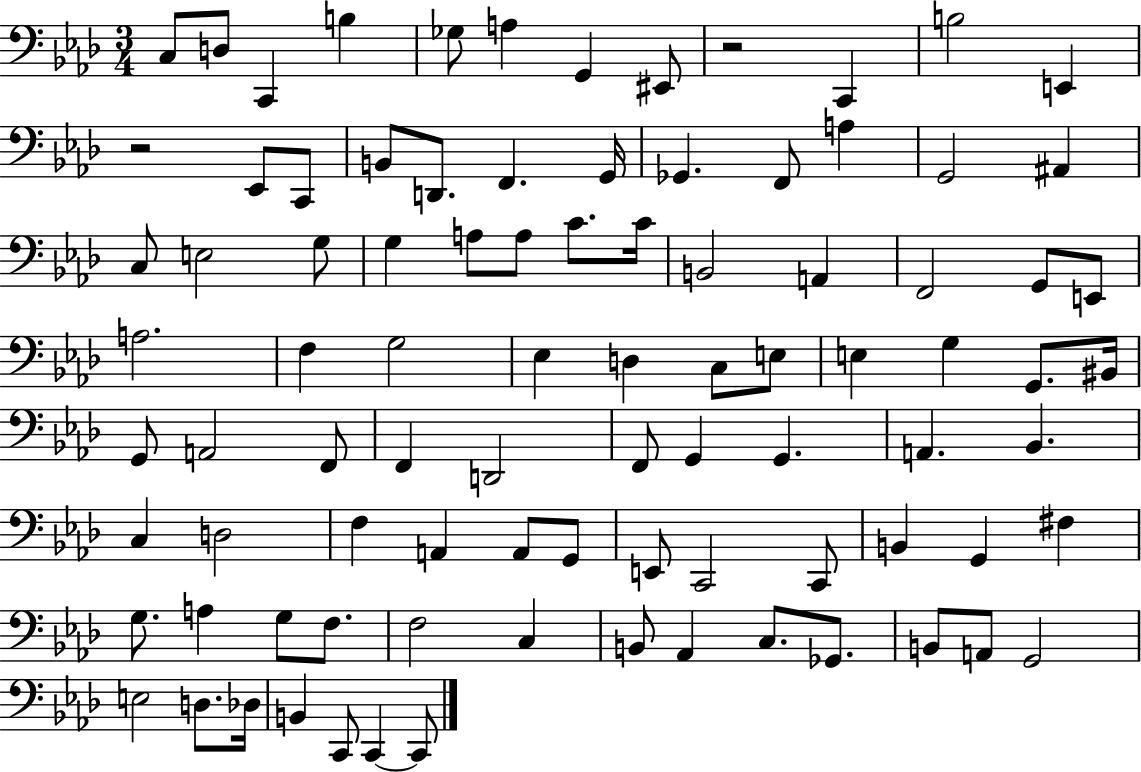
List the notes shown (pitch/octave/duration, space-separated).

C3/e D3/e C2/q B3/q Gb3/e A3/q G2/q E#2/e R/h C2/q B3/h E2/q R/h Eb2/e C2/e B2/e D2/e. F2/q. G2/s Gb2/q. F2/e A3/q G2/h A#2/q C3/e E3/h G3/e G3/q A3/e A3/e C4/e. C4/s B2/h A2/q F2/h G2/e E2/e A3/h. F3/q G3/h Eb3/q D3/q C3/e E3/e E3/q G3/q G2/e. B#2/s G2/e A2/h F2/e F2/q D2/h F2/e G2/q G2/q. A2/q. Bb2/q. C3/q D3/h F3/q A2/q A2/e G2/e E2/e C2/h C2/e B2/q G2/q F#3/q G3/e. A3/q G3/e F3/e. F3/h C3/q B2/e Ab2/q C3/e. Gb2/e. B2/e A2/e G2/h E3/h D3/e. Db3/s B2/q C2/e C2/q C2/e